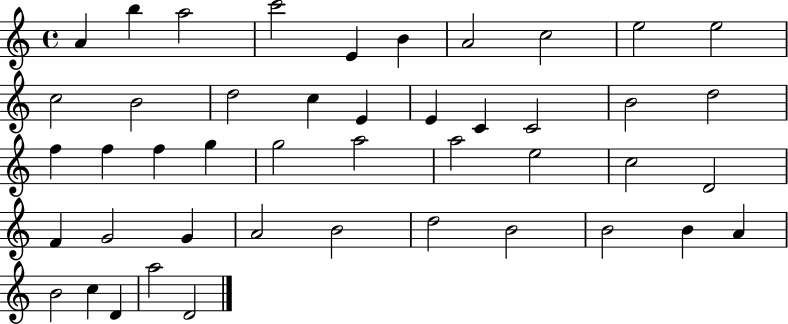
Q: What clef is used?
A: treble